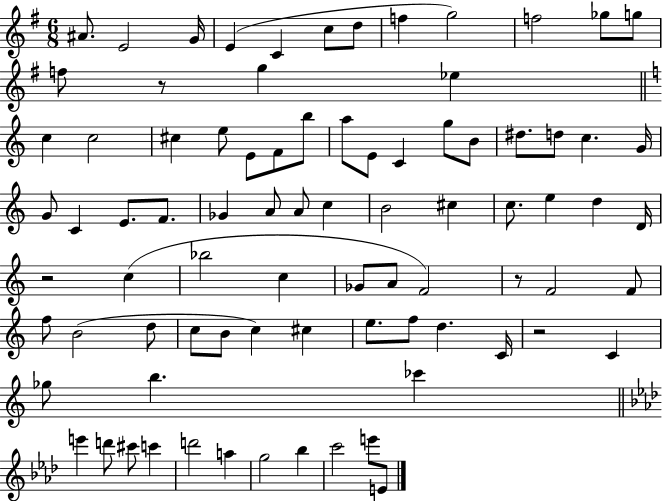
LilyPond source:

{
  \clef treble
  \numericTimeSignature
  \time 6/8
  \key g \major
  ais'8. e'2 g'16 | e'4( c'4 c''8 d''8 | f''4 g''2) | f''2 ges''8 g''8 | \break f''8 r8 g''4 ees''4 | \bar "||" \break \key a \minor c''4 c''2 | cis''4 e''8 e'8 f'8 b''8 | a''8 e'8 c'4 g''8 b'8 | dis''8. d''8 c''4. g'16 | \break g'8 c'4 e'8. f'8. | ges'4 a'8 a'8 c''4 | b'2 cis''4 | c''8. e''4 d''4 d'16 | \break r2 c''4( | bes''2 c''4 | ges'8 a'8 f'2) | r8 f'2 f'8 | \break f''8 b'2( d''8 | c''8 b'8 c''4) cis''4 | e''8. f''8 d''4. c'16 | r2 c'4 | \break ges''8 b''4. ces'''4 | \bar "||" \break \key aes \major e'''4 d'''8 cis'''8 c'''4 | d'''2 a''4 | g''2 bes''4 | c'''2 e'''8 e'8 | \break \bar "|."
}